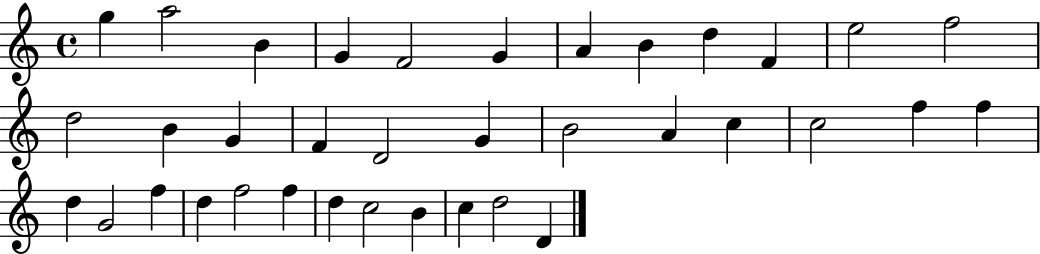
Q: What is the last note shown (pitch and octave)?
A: D4